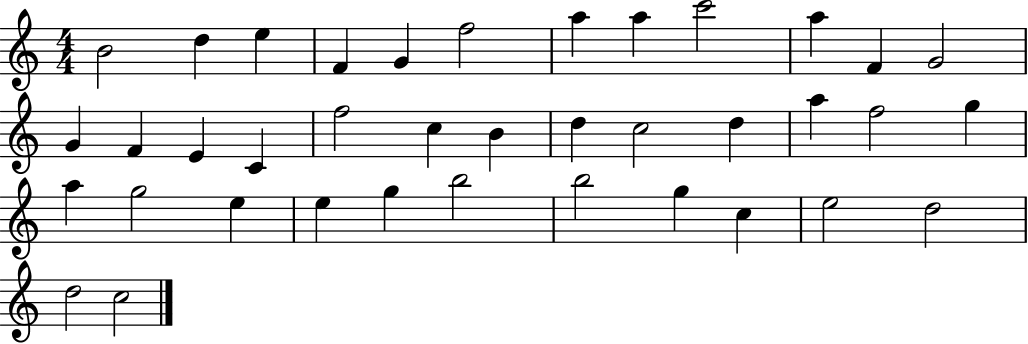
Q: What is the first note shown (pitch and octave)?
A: B4